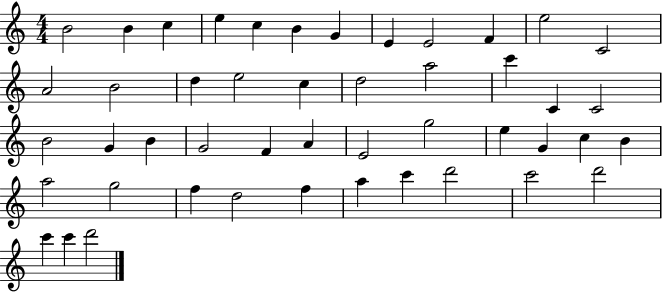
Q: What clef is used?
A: treble